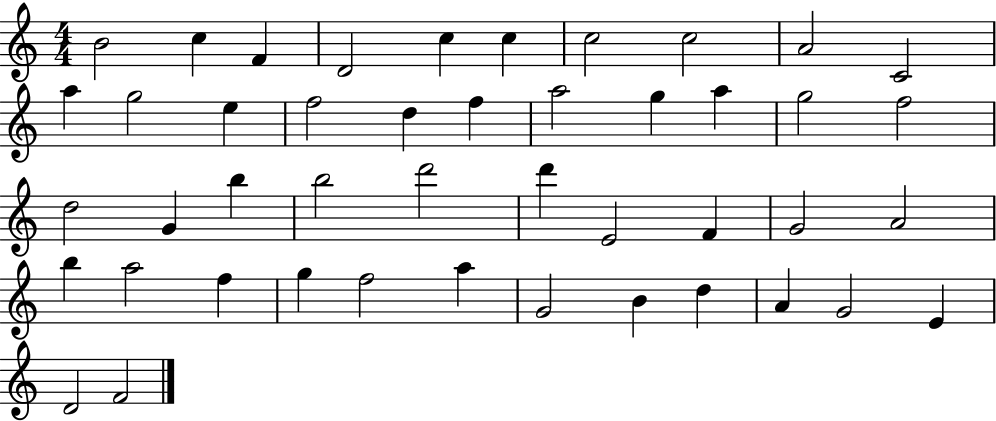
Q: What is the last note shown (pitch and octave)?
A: F4